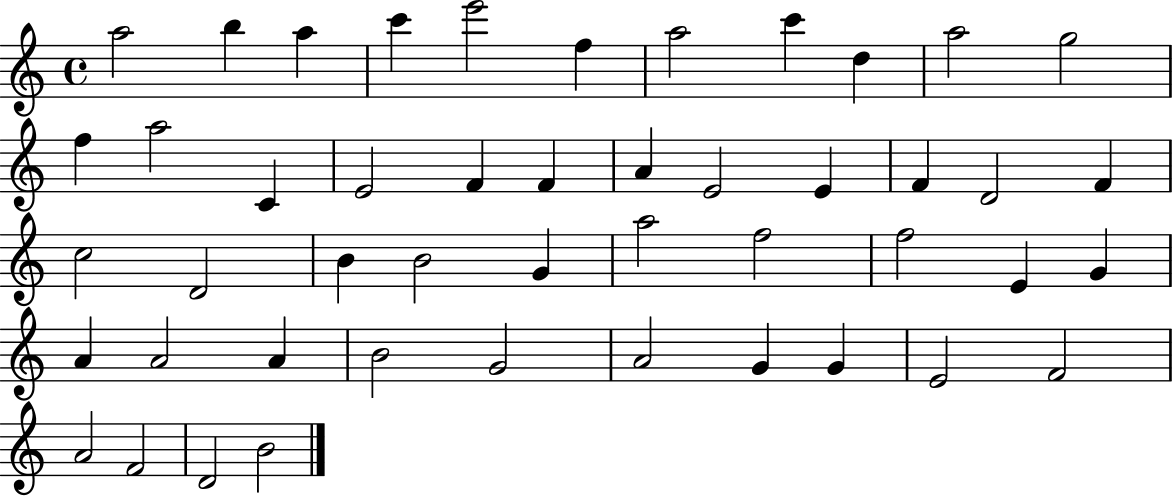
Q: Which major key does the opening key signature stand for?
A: C major